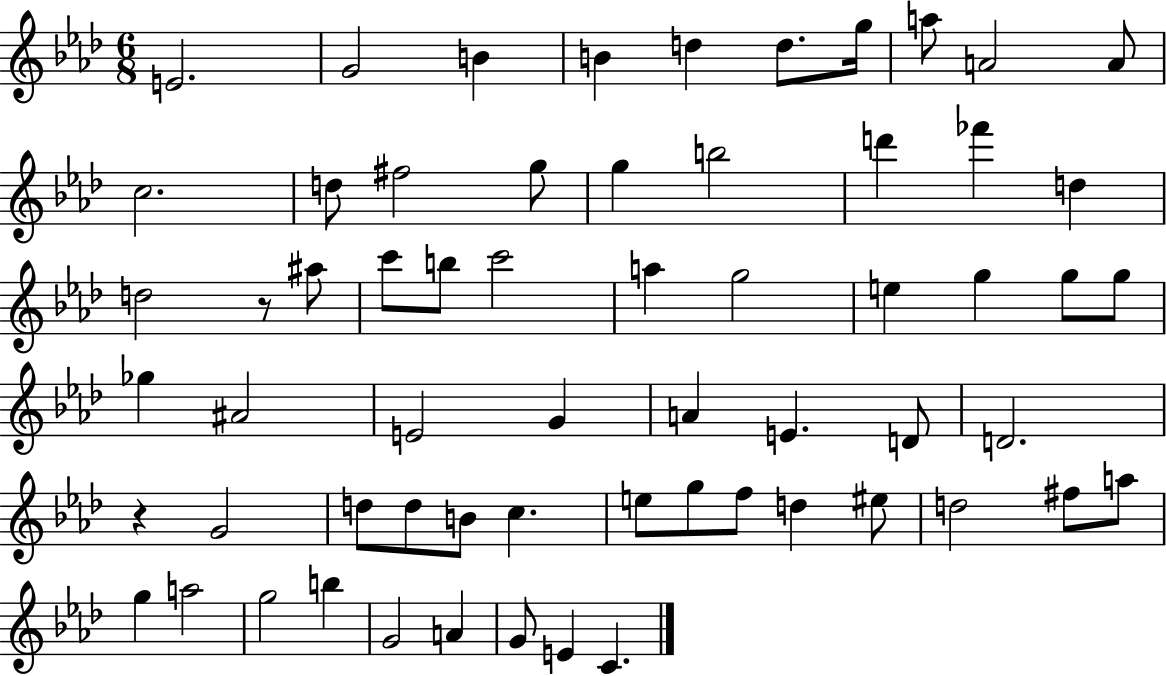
E4/h. G4/h B4/q B4/q D5/q D5/e. G5/s A5/e A4/h A4/e C5/h. D5/e F#5/h G5/e G5/q B5/h D6/q Fb6/q D5/q D5/h R/e A#5/e C6/e B5/e C6/h A5/q G5/h E5/q G5/q G5/e G5/e Gb5/q A#4/h E4/h G4/q A4/q E4/q. D4/e D4/h. R/q G4/h D5/e D5/e B4/e C5/q. E5/e G5/e F5/e D5/q E#5/e D5/h F#5/e A5/e G5/q A5/h G5/h B5/q G4/h A4/q G4/e E4/q C4/q.